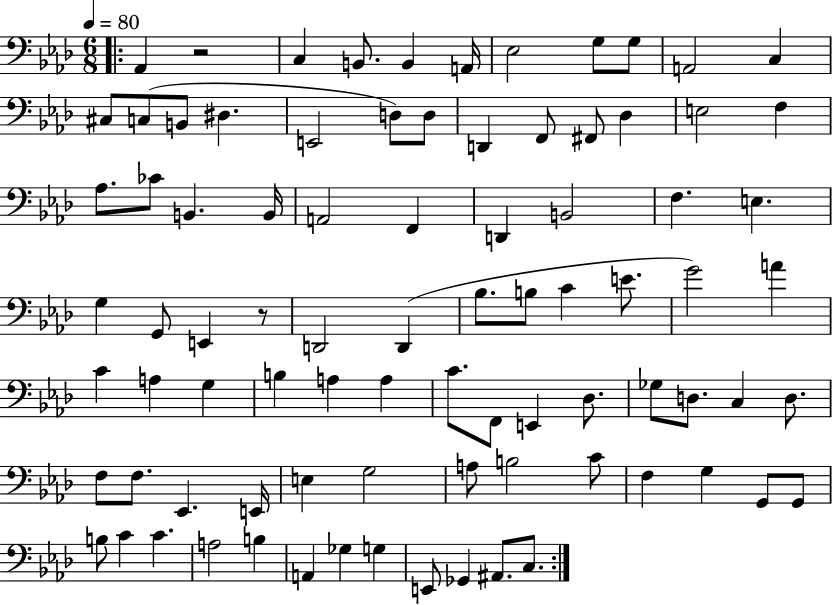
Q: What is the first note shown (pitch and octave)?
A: Ab2